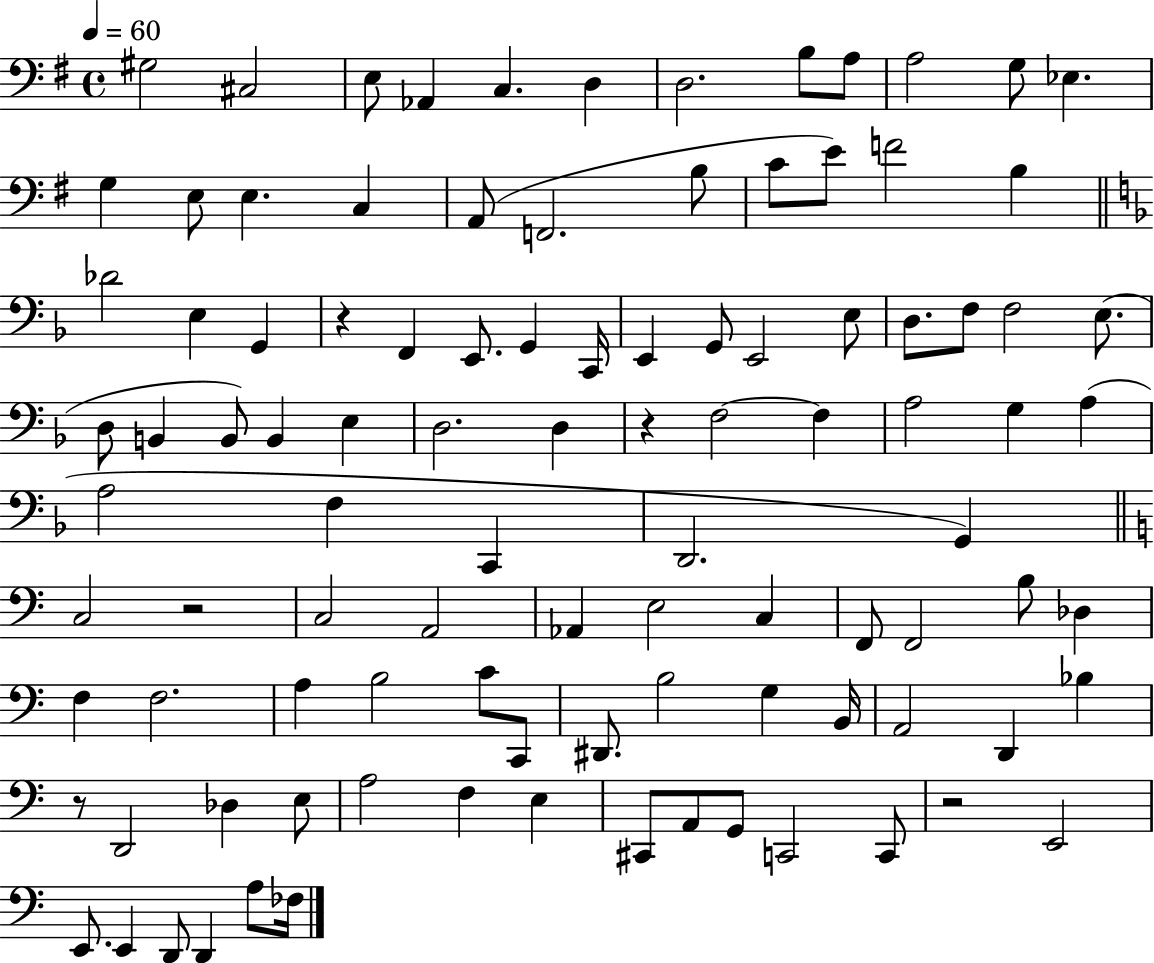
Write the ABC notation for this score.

X:1
T:
M:C
L:1/8
Q:1/4=60
K:G clef=bass
^G,4 ^C,4 | E, _A,,2 C,3 D,2 | D,6 B, A, | A,4 G, _E,3 |
G,2 E, E,3 C,2 | (A,, =F,,6 B, | C E) =F4 B,2 ||
K:F clef=bass
_D4 E,2 G,,2 | z2 F,,2 E,,3/2 G,,2 C,,/2 | E,,2 G,, E,,4 E, | D,3/2 F, F,4 (E,3/2 |
D, =B,,2 =B,,) =B,,2 E,2 | D,6 D,2 | z2 F,4- F,2 | A,4 G,2 (A,2 |
A,4 F,2 C,,2 | D,,6 G,,2) ||
K:C clef=bass
C,4 z4 | C,4 A,,4 | _A,,2 E,4 C,2 | F,, F,,4 B, _D,2 |
F,2 F,6 | A,2 B,4 C C,, | ^D,,3/2 B,4 G,2 B,,/2 | A,,4 D,,2 _B,2 |
z D,,4 _D,2 E, | A,4 F,2 E,2 | ^C,, A,, G,, =C,,4 =C,, | z4 E,,4 |
E,,3/2 E,,2 D,, D,,2 A, _F,/2 |]